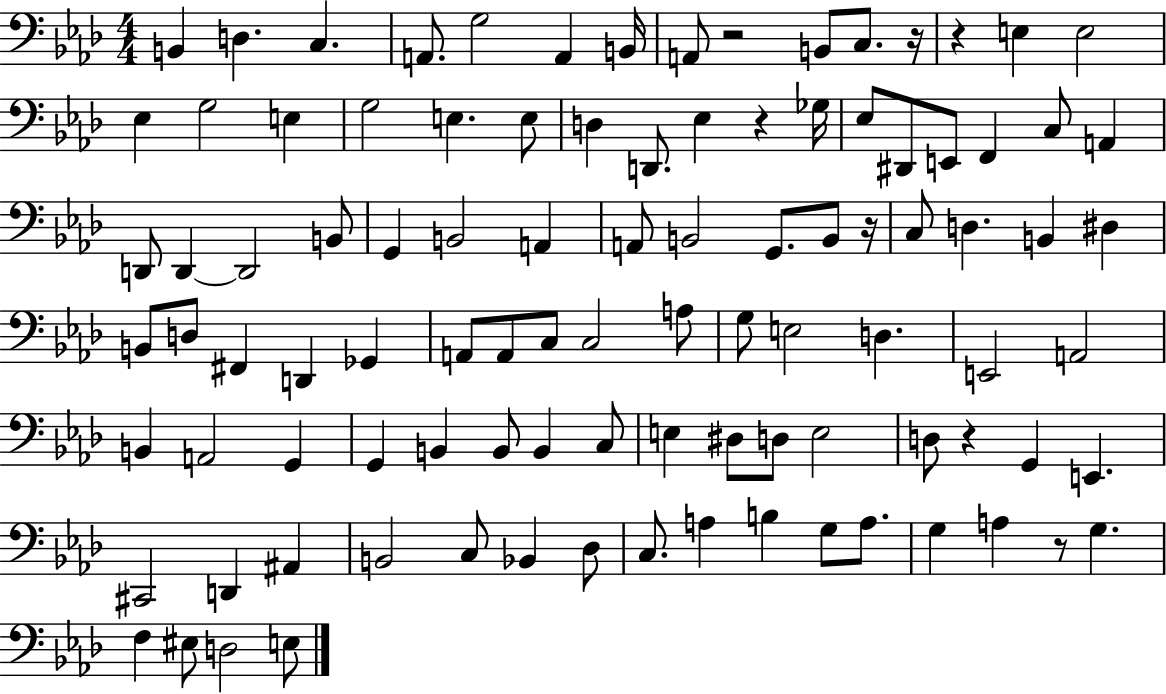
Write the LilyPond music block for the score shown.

{
  \clef bass
  \numericTimeSignature
  \time 4/4
  \key aes \major
  b,4 d4. c4. | a,8. g2 a,4 b,16 | a,8 r2 b,8 c8. r16 | r4 e4 e2 | \break ees4 g2 e4 | g2 e4. e8 | d4 d,8. ees4 r4 ges16 | ees8 dis,8 e,8 f,4 c8 a,4 | \break d,8 d,4~ d,2 b,8 | g,4 b,2 a,4 | a,8 b,2 g,8. b,8 r16 | c8 d4. b,4 dis4 | \break b,8 d8 fis,4 d,4 ges,4 | a,8 a,8 c8 c2 a8 | g8 e2 d4. | e,2 a,2 | \break b,4 a,2 g,4 | g,4 b,4 b,8 b,4 c8 | e4 dis8 d8 e2 | d8 r4 g,4 e,4. | \break cis,2 d,4 ais,4 | b,2 c8 bes,4 des8 | c8. a4 b4 g8 a8. | g4 a4 r8 g4. | \break f4 eis8 d2 e8 | \bar "|."
}